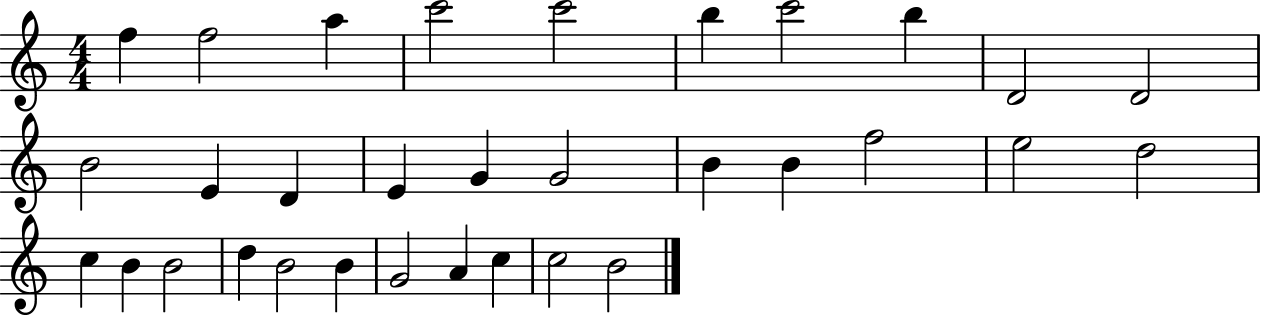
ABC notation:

X:1
T:
M:4/4
L:1/8
K:C
f2 f4 a2 | c'4 c'4 | b2 c'4 b2 | D4 D4 |
B4 E2 D2 | E2 G2 G4 | B2 B2 f4 | e4 d4 |
c2 B2 B4 | d2 B4 B2 | G4 A2 c2 | c4 B4 |]